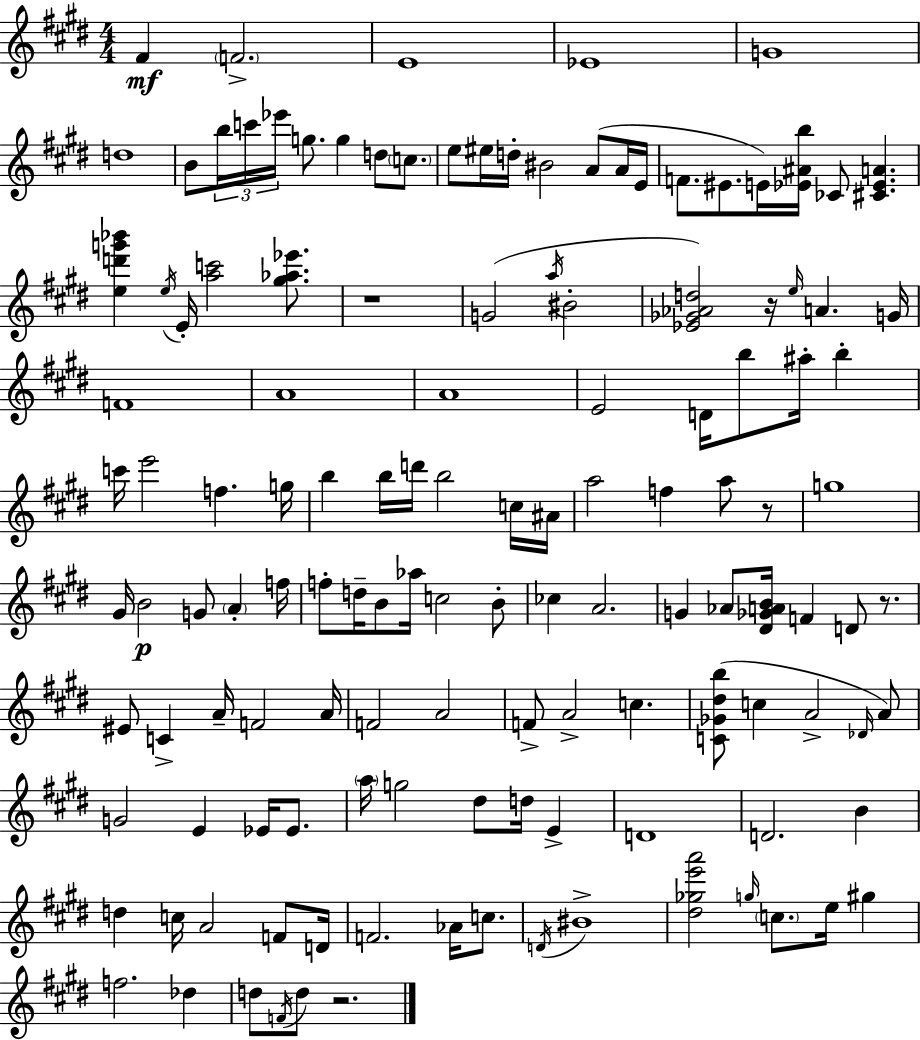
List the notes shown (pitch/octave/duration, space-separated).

F#4/q F4/h. E4/w Eb4/w G4/w D5/w B4/e 3(B5/s C6/s Eb6/s) G5/e. G5/q D5/e C5/e. E5/e E#5/s D5/s B#4/h A4/e A4/s E4/s F4/e. E#4/e. E4/s [Eb4,A#4,B5]/s Cb4/e [C#4,Eb4,A4]/q. [E5,D6,G6,Bb6]/q {E5/s} E4/s [A5,C6]/h [G#5,Ab5,Eb6]/e. R/w G4/h {A5/s} B#4/h [Eb4,Gb4,Ab4,D5]/h R/s {E5/s} A4/q. G4/s F4/w A4/w A4/w E4/h D4/s B5/e A#5/s B5/q C6/s E6/h F5/q. G5/s B5/q B5/s D6/s B5/h C5/s A#4/s A5/h F5/q A5/e R/e G5/w G#4/s B4/h G4/e A4/q F5/s F5/e D5/s B4/e Ab5/s C5/h B4/e Cb5/q A4/h. G4/q Ab4/e [D#4,Gb4,A4,B4]/s F4/q D4/e R/e. E#4/e C4/q A4/s F4/h A4/s F4/h A4/h F4/e A4/h C5/q. [C4,Gb4,D#5,B5]/e C5/q A4/h {Db4/s} A4/e G4/h E4/q Eb4/s Eb4/e. A5/s G5/h D#5/e D5/s E4/q D4/w D4/h. B4/q D5/q C5/s A4/h F4/e D4/s F4/h. Ab4/s C5/e. {D4/s} B#4/w [D#5,Gb5,E6,A6]/h {G5/s} C5/e. E5/s G#5/q F5/h. Db5/q D5/e {F4/s} D5/e R/h.